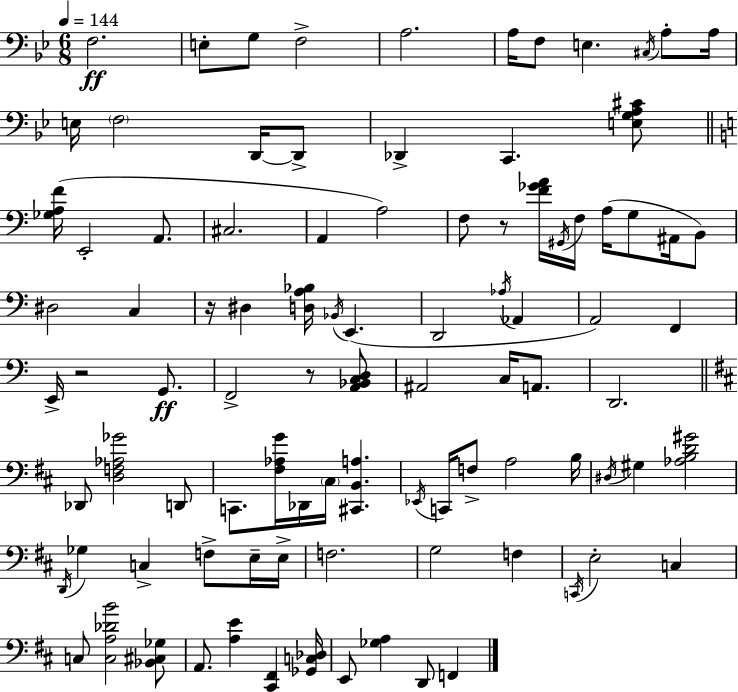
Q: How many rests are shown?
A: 4